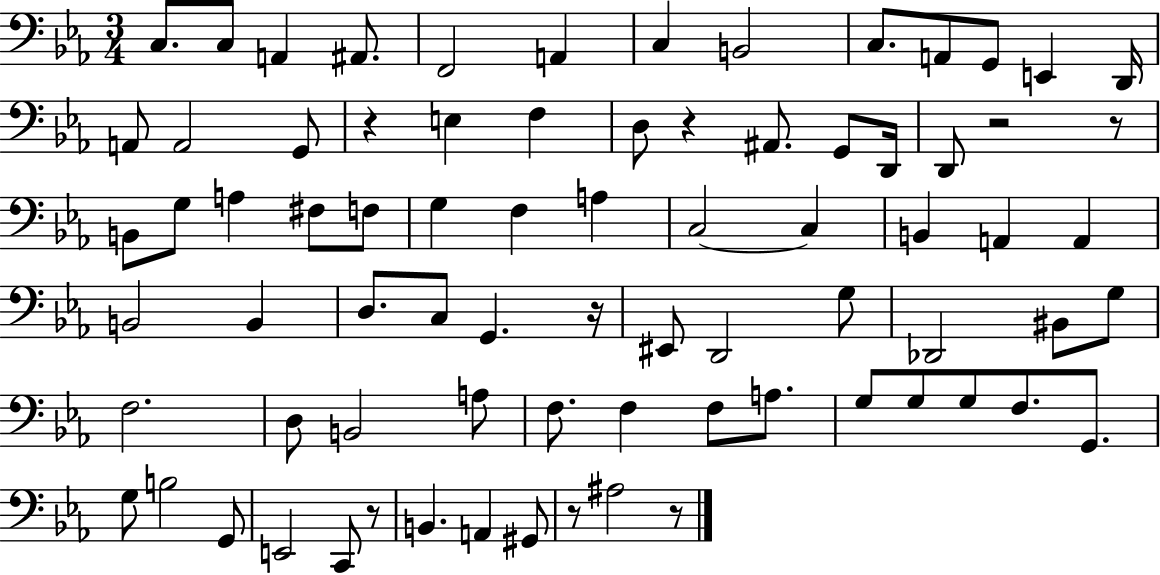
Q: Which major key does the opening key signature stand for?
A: Eb major